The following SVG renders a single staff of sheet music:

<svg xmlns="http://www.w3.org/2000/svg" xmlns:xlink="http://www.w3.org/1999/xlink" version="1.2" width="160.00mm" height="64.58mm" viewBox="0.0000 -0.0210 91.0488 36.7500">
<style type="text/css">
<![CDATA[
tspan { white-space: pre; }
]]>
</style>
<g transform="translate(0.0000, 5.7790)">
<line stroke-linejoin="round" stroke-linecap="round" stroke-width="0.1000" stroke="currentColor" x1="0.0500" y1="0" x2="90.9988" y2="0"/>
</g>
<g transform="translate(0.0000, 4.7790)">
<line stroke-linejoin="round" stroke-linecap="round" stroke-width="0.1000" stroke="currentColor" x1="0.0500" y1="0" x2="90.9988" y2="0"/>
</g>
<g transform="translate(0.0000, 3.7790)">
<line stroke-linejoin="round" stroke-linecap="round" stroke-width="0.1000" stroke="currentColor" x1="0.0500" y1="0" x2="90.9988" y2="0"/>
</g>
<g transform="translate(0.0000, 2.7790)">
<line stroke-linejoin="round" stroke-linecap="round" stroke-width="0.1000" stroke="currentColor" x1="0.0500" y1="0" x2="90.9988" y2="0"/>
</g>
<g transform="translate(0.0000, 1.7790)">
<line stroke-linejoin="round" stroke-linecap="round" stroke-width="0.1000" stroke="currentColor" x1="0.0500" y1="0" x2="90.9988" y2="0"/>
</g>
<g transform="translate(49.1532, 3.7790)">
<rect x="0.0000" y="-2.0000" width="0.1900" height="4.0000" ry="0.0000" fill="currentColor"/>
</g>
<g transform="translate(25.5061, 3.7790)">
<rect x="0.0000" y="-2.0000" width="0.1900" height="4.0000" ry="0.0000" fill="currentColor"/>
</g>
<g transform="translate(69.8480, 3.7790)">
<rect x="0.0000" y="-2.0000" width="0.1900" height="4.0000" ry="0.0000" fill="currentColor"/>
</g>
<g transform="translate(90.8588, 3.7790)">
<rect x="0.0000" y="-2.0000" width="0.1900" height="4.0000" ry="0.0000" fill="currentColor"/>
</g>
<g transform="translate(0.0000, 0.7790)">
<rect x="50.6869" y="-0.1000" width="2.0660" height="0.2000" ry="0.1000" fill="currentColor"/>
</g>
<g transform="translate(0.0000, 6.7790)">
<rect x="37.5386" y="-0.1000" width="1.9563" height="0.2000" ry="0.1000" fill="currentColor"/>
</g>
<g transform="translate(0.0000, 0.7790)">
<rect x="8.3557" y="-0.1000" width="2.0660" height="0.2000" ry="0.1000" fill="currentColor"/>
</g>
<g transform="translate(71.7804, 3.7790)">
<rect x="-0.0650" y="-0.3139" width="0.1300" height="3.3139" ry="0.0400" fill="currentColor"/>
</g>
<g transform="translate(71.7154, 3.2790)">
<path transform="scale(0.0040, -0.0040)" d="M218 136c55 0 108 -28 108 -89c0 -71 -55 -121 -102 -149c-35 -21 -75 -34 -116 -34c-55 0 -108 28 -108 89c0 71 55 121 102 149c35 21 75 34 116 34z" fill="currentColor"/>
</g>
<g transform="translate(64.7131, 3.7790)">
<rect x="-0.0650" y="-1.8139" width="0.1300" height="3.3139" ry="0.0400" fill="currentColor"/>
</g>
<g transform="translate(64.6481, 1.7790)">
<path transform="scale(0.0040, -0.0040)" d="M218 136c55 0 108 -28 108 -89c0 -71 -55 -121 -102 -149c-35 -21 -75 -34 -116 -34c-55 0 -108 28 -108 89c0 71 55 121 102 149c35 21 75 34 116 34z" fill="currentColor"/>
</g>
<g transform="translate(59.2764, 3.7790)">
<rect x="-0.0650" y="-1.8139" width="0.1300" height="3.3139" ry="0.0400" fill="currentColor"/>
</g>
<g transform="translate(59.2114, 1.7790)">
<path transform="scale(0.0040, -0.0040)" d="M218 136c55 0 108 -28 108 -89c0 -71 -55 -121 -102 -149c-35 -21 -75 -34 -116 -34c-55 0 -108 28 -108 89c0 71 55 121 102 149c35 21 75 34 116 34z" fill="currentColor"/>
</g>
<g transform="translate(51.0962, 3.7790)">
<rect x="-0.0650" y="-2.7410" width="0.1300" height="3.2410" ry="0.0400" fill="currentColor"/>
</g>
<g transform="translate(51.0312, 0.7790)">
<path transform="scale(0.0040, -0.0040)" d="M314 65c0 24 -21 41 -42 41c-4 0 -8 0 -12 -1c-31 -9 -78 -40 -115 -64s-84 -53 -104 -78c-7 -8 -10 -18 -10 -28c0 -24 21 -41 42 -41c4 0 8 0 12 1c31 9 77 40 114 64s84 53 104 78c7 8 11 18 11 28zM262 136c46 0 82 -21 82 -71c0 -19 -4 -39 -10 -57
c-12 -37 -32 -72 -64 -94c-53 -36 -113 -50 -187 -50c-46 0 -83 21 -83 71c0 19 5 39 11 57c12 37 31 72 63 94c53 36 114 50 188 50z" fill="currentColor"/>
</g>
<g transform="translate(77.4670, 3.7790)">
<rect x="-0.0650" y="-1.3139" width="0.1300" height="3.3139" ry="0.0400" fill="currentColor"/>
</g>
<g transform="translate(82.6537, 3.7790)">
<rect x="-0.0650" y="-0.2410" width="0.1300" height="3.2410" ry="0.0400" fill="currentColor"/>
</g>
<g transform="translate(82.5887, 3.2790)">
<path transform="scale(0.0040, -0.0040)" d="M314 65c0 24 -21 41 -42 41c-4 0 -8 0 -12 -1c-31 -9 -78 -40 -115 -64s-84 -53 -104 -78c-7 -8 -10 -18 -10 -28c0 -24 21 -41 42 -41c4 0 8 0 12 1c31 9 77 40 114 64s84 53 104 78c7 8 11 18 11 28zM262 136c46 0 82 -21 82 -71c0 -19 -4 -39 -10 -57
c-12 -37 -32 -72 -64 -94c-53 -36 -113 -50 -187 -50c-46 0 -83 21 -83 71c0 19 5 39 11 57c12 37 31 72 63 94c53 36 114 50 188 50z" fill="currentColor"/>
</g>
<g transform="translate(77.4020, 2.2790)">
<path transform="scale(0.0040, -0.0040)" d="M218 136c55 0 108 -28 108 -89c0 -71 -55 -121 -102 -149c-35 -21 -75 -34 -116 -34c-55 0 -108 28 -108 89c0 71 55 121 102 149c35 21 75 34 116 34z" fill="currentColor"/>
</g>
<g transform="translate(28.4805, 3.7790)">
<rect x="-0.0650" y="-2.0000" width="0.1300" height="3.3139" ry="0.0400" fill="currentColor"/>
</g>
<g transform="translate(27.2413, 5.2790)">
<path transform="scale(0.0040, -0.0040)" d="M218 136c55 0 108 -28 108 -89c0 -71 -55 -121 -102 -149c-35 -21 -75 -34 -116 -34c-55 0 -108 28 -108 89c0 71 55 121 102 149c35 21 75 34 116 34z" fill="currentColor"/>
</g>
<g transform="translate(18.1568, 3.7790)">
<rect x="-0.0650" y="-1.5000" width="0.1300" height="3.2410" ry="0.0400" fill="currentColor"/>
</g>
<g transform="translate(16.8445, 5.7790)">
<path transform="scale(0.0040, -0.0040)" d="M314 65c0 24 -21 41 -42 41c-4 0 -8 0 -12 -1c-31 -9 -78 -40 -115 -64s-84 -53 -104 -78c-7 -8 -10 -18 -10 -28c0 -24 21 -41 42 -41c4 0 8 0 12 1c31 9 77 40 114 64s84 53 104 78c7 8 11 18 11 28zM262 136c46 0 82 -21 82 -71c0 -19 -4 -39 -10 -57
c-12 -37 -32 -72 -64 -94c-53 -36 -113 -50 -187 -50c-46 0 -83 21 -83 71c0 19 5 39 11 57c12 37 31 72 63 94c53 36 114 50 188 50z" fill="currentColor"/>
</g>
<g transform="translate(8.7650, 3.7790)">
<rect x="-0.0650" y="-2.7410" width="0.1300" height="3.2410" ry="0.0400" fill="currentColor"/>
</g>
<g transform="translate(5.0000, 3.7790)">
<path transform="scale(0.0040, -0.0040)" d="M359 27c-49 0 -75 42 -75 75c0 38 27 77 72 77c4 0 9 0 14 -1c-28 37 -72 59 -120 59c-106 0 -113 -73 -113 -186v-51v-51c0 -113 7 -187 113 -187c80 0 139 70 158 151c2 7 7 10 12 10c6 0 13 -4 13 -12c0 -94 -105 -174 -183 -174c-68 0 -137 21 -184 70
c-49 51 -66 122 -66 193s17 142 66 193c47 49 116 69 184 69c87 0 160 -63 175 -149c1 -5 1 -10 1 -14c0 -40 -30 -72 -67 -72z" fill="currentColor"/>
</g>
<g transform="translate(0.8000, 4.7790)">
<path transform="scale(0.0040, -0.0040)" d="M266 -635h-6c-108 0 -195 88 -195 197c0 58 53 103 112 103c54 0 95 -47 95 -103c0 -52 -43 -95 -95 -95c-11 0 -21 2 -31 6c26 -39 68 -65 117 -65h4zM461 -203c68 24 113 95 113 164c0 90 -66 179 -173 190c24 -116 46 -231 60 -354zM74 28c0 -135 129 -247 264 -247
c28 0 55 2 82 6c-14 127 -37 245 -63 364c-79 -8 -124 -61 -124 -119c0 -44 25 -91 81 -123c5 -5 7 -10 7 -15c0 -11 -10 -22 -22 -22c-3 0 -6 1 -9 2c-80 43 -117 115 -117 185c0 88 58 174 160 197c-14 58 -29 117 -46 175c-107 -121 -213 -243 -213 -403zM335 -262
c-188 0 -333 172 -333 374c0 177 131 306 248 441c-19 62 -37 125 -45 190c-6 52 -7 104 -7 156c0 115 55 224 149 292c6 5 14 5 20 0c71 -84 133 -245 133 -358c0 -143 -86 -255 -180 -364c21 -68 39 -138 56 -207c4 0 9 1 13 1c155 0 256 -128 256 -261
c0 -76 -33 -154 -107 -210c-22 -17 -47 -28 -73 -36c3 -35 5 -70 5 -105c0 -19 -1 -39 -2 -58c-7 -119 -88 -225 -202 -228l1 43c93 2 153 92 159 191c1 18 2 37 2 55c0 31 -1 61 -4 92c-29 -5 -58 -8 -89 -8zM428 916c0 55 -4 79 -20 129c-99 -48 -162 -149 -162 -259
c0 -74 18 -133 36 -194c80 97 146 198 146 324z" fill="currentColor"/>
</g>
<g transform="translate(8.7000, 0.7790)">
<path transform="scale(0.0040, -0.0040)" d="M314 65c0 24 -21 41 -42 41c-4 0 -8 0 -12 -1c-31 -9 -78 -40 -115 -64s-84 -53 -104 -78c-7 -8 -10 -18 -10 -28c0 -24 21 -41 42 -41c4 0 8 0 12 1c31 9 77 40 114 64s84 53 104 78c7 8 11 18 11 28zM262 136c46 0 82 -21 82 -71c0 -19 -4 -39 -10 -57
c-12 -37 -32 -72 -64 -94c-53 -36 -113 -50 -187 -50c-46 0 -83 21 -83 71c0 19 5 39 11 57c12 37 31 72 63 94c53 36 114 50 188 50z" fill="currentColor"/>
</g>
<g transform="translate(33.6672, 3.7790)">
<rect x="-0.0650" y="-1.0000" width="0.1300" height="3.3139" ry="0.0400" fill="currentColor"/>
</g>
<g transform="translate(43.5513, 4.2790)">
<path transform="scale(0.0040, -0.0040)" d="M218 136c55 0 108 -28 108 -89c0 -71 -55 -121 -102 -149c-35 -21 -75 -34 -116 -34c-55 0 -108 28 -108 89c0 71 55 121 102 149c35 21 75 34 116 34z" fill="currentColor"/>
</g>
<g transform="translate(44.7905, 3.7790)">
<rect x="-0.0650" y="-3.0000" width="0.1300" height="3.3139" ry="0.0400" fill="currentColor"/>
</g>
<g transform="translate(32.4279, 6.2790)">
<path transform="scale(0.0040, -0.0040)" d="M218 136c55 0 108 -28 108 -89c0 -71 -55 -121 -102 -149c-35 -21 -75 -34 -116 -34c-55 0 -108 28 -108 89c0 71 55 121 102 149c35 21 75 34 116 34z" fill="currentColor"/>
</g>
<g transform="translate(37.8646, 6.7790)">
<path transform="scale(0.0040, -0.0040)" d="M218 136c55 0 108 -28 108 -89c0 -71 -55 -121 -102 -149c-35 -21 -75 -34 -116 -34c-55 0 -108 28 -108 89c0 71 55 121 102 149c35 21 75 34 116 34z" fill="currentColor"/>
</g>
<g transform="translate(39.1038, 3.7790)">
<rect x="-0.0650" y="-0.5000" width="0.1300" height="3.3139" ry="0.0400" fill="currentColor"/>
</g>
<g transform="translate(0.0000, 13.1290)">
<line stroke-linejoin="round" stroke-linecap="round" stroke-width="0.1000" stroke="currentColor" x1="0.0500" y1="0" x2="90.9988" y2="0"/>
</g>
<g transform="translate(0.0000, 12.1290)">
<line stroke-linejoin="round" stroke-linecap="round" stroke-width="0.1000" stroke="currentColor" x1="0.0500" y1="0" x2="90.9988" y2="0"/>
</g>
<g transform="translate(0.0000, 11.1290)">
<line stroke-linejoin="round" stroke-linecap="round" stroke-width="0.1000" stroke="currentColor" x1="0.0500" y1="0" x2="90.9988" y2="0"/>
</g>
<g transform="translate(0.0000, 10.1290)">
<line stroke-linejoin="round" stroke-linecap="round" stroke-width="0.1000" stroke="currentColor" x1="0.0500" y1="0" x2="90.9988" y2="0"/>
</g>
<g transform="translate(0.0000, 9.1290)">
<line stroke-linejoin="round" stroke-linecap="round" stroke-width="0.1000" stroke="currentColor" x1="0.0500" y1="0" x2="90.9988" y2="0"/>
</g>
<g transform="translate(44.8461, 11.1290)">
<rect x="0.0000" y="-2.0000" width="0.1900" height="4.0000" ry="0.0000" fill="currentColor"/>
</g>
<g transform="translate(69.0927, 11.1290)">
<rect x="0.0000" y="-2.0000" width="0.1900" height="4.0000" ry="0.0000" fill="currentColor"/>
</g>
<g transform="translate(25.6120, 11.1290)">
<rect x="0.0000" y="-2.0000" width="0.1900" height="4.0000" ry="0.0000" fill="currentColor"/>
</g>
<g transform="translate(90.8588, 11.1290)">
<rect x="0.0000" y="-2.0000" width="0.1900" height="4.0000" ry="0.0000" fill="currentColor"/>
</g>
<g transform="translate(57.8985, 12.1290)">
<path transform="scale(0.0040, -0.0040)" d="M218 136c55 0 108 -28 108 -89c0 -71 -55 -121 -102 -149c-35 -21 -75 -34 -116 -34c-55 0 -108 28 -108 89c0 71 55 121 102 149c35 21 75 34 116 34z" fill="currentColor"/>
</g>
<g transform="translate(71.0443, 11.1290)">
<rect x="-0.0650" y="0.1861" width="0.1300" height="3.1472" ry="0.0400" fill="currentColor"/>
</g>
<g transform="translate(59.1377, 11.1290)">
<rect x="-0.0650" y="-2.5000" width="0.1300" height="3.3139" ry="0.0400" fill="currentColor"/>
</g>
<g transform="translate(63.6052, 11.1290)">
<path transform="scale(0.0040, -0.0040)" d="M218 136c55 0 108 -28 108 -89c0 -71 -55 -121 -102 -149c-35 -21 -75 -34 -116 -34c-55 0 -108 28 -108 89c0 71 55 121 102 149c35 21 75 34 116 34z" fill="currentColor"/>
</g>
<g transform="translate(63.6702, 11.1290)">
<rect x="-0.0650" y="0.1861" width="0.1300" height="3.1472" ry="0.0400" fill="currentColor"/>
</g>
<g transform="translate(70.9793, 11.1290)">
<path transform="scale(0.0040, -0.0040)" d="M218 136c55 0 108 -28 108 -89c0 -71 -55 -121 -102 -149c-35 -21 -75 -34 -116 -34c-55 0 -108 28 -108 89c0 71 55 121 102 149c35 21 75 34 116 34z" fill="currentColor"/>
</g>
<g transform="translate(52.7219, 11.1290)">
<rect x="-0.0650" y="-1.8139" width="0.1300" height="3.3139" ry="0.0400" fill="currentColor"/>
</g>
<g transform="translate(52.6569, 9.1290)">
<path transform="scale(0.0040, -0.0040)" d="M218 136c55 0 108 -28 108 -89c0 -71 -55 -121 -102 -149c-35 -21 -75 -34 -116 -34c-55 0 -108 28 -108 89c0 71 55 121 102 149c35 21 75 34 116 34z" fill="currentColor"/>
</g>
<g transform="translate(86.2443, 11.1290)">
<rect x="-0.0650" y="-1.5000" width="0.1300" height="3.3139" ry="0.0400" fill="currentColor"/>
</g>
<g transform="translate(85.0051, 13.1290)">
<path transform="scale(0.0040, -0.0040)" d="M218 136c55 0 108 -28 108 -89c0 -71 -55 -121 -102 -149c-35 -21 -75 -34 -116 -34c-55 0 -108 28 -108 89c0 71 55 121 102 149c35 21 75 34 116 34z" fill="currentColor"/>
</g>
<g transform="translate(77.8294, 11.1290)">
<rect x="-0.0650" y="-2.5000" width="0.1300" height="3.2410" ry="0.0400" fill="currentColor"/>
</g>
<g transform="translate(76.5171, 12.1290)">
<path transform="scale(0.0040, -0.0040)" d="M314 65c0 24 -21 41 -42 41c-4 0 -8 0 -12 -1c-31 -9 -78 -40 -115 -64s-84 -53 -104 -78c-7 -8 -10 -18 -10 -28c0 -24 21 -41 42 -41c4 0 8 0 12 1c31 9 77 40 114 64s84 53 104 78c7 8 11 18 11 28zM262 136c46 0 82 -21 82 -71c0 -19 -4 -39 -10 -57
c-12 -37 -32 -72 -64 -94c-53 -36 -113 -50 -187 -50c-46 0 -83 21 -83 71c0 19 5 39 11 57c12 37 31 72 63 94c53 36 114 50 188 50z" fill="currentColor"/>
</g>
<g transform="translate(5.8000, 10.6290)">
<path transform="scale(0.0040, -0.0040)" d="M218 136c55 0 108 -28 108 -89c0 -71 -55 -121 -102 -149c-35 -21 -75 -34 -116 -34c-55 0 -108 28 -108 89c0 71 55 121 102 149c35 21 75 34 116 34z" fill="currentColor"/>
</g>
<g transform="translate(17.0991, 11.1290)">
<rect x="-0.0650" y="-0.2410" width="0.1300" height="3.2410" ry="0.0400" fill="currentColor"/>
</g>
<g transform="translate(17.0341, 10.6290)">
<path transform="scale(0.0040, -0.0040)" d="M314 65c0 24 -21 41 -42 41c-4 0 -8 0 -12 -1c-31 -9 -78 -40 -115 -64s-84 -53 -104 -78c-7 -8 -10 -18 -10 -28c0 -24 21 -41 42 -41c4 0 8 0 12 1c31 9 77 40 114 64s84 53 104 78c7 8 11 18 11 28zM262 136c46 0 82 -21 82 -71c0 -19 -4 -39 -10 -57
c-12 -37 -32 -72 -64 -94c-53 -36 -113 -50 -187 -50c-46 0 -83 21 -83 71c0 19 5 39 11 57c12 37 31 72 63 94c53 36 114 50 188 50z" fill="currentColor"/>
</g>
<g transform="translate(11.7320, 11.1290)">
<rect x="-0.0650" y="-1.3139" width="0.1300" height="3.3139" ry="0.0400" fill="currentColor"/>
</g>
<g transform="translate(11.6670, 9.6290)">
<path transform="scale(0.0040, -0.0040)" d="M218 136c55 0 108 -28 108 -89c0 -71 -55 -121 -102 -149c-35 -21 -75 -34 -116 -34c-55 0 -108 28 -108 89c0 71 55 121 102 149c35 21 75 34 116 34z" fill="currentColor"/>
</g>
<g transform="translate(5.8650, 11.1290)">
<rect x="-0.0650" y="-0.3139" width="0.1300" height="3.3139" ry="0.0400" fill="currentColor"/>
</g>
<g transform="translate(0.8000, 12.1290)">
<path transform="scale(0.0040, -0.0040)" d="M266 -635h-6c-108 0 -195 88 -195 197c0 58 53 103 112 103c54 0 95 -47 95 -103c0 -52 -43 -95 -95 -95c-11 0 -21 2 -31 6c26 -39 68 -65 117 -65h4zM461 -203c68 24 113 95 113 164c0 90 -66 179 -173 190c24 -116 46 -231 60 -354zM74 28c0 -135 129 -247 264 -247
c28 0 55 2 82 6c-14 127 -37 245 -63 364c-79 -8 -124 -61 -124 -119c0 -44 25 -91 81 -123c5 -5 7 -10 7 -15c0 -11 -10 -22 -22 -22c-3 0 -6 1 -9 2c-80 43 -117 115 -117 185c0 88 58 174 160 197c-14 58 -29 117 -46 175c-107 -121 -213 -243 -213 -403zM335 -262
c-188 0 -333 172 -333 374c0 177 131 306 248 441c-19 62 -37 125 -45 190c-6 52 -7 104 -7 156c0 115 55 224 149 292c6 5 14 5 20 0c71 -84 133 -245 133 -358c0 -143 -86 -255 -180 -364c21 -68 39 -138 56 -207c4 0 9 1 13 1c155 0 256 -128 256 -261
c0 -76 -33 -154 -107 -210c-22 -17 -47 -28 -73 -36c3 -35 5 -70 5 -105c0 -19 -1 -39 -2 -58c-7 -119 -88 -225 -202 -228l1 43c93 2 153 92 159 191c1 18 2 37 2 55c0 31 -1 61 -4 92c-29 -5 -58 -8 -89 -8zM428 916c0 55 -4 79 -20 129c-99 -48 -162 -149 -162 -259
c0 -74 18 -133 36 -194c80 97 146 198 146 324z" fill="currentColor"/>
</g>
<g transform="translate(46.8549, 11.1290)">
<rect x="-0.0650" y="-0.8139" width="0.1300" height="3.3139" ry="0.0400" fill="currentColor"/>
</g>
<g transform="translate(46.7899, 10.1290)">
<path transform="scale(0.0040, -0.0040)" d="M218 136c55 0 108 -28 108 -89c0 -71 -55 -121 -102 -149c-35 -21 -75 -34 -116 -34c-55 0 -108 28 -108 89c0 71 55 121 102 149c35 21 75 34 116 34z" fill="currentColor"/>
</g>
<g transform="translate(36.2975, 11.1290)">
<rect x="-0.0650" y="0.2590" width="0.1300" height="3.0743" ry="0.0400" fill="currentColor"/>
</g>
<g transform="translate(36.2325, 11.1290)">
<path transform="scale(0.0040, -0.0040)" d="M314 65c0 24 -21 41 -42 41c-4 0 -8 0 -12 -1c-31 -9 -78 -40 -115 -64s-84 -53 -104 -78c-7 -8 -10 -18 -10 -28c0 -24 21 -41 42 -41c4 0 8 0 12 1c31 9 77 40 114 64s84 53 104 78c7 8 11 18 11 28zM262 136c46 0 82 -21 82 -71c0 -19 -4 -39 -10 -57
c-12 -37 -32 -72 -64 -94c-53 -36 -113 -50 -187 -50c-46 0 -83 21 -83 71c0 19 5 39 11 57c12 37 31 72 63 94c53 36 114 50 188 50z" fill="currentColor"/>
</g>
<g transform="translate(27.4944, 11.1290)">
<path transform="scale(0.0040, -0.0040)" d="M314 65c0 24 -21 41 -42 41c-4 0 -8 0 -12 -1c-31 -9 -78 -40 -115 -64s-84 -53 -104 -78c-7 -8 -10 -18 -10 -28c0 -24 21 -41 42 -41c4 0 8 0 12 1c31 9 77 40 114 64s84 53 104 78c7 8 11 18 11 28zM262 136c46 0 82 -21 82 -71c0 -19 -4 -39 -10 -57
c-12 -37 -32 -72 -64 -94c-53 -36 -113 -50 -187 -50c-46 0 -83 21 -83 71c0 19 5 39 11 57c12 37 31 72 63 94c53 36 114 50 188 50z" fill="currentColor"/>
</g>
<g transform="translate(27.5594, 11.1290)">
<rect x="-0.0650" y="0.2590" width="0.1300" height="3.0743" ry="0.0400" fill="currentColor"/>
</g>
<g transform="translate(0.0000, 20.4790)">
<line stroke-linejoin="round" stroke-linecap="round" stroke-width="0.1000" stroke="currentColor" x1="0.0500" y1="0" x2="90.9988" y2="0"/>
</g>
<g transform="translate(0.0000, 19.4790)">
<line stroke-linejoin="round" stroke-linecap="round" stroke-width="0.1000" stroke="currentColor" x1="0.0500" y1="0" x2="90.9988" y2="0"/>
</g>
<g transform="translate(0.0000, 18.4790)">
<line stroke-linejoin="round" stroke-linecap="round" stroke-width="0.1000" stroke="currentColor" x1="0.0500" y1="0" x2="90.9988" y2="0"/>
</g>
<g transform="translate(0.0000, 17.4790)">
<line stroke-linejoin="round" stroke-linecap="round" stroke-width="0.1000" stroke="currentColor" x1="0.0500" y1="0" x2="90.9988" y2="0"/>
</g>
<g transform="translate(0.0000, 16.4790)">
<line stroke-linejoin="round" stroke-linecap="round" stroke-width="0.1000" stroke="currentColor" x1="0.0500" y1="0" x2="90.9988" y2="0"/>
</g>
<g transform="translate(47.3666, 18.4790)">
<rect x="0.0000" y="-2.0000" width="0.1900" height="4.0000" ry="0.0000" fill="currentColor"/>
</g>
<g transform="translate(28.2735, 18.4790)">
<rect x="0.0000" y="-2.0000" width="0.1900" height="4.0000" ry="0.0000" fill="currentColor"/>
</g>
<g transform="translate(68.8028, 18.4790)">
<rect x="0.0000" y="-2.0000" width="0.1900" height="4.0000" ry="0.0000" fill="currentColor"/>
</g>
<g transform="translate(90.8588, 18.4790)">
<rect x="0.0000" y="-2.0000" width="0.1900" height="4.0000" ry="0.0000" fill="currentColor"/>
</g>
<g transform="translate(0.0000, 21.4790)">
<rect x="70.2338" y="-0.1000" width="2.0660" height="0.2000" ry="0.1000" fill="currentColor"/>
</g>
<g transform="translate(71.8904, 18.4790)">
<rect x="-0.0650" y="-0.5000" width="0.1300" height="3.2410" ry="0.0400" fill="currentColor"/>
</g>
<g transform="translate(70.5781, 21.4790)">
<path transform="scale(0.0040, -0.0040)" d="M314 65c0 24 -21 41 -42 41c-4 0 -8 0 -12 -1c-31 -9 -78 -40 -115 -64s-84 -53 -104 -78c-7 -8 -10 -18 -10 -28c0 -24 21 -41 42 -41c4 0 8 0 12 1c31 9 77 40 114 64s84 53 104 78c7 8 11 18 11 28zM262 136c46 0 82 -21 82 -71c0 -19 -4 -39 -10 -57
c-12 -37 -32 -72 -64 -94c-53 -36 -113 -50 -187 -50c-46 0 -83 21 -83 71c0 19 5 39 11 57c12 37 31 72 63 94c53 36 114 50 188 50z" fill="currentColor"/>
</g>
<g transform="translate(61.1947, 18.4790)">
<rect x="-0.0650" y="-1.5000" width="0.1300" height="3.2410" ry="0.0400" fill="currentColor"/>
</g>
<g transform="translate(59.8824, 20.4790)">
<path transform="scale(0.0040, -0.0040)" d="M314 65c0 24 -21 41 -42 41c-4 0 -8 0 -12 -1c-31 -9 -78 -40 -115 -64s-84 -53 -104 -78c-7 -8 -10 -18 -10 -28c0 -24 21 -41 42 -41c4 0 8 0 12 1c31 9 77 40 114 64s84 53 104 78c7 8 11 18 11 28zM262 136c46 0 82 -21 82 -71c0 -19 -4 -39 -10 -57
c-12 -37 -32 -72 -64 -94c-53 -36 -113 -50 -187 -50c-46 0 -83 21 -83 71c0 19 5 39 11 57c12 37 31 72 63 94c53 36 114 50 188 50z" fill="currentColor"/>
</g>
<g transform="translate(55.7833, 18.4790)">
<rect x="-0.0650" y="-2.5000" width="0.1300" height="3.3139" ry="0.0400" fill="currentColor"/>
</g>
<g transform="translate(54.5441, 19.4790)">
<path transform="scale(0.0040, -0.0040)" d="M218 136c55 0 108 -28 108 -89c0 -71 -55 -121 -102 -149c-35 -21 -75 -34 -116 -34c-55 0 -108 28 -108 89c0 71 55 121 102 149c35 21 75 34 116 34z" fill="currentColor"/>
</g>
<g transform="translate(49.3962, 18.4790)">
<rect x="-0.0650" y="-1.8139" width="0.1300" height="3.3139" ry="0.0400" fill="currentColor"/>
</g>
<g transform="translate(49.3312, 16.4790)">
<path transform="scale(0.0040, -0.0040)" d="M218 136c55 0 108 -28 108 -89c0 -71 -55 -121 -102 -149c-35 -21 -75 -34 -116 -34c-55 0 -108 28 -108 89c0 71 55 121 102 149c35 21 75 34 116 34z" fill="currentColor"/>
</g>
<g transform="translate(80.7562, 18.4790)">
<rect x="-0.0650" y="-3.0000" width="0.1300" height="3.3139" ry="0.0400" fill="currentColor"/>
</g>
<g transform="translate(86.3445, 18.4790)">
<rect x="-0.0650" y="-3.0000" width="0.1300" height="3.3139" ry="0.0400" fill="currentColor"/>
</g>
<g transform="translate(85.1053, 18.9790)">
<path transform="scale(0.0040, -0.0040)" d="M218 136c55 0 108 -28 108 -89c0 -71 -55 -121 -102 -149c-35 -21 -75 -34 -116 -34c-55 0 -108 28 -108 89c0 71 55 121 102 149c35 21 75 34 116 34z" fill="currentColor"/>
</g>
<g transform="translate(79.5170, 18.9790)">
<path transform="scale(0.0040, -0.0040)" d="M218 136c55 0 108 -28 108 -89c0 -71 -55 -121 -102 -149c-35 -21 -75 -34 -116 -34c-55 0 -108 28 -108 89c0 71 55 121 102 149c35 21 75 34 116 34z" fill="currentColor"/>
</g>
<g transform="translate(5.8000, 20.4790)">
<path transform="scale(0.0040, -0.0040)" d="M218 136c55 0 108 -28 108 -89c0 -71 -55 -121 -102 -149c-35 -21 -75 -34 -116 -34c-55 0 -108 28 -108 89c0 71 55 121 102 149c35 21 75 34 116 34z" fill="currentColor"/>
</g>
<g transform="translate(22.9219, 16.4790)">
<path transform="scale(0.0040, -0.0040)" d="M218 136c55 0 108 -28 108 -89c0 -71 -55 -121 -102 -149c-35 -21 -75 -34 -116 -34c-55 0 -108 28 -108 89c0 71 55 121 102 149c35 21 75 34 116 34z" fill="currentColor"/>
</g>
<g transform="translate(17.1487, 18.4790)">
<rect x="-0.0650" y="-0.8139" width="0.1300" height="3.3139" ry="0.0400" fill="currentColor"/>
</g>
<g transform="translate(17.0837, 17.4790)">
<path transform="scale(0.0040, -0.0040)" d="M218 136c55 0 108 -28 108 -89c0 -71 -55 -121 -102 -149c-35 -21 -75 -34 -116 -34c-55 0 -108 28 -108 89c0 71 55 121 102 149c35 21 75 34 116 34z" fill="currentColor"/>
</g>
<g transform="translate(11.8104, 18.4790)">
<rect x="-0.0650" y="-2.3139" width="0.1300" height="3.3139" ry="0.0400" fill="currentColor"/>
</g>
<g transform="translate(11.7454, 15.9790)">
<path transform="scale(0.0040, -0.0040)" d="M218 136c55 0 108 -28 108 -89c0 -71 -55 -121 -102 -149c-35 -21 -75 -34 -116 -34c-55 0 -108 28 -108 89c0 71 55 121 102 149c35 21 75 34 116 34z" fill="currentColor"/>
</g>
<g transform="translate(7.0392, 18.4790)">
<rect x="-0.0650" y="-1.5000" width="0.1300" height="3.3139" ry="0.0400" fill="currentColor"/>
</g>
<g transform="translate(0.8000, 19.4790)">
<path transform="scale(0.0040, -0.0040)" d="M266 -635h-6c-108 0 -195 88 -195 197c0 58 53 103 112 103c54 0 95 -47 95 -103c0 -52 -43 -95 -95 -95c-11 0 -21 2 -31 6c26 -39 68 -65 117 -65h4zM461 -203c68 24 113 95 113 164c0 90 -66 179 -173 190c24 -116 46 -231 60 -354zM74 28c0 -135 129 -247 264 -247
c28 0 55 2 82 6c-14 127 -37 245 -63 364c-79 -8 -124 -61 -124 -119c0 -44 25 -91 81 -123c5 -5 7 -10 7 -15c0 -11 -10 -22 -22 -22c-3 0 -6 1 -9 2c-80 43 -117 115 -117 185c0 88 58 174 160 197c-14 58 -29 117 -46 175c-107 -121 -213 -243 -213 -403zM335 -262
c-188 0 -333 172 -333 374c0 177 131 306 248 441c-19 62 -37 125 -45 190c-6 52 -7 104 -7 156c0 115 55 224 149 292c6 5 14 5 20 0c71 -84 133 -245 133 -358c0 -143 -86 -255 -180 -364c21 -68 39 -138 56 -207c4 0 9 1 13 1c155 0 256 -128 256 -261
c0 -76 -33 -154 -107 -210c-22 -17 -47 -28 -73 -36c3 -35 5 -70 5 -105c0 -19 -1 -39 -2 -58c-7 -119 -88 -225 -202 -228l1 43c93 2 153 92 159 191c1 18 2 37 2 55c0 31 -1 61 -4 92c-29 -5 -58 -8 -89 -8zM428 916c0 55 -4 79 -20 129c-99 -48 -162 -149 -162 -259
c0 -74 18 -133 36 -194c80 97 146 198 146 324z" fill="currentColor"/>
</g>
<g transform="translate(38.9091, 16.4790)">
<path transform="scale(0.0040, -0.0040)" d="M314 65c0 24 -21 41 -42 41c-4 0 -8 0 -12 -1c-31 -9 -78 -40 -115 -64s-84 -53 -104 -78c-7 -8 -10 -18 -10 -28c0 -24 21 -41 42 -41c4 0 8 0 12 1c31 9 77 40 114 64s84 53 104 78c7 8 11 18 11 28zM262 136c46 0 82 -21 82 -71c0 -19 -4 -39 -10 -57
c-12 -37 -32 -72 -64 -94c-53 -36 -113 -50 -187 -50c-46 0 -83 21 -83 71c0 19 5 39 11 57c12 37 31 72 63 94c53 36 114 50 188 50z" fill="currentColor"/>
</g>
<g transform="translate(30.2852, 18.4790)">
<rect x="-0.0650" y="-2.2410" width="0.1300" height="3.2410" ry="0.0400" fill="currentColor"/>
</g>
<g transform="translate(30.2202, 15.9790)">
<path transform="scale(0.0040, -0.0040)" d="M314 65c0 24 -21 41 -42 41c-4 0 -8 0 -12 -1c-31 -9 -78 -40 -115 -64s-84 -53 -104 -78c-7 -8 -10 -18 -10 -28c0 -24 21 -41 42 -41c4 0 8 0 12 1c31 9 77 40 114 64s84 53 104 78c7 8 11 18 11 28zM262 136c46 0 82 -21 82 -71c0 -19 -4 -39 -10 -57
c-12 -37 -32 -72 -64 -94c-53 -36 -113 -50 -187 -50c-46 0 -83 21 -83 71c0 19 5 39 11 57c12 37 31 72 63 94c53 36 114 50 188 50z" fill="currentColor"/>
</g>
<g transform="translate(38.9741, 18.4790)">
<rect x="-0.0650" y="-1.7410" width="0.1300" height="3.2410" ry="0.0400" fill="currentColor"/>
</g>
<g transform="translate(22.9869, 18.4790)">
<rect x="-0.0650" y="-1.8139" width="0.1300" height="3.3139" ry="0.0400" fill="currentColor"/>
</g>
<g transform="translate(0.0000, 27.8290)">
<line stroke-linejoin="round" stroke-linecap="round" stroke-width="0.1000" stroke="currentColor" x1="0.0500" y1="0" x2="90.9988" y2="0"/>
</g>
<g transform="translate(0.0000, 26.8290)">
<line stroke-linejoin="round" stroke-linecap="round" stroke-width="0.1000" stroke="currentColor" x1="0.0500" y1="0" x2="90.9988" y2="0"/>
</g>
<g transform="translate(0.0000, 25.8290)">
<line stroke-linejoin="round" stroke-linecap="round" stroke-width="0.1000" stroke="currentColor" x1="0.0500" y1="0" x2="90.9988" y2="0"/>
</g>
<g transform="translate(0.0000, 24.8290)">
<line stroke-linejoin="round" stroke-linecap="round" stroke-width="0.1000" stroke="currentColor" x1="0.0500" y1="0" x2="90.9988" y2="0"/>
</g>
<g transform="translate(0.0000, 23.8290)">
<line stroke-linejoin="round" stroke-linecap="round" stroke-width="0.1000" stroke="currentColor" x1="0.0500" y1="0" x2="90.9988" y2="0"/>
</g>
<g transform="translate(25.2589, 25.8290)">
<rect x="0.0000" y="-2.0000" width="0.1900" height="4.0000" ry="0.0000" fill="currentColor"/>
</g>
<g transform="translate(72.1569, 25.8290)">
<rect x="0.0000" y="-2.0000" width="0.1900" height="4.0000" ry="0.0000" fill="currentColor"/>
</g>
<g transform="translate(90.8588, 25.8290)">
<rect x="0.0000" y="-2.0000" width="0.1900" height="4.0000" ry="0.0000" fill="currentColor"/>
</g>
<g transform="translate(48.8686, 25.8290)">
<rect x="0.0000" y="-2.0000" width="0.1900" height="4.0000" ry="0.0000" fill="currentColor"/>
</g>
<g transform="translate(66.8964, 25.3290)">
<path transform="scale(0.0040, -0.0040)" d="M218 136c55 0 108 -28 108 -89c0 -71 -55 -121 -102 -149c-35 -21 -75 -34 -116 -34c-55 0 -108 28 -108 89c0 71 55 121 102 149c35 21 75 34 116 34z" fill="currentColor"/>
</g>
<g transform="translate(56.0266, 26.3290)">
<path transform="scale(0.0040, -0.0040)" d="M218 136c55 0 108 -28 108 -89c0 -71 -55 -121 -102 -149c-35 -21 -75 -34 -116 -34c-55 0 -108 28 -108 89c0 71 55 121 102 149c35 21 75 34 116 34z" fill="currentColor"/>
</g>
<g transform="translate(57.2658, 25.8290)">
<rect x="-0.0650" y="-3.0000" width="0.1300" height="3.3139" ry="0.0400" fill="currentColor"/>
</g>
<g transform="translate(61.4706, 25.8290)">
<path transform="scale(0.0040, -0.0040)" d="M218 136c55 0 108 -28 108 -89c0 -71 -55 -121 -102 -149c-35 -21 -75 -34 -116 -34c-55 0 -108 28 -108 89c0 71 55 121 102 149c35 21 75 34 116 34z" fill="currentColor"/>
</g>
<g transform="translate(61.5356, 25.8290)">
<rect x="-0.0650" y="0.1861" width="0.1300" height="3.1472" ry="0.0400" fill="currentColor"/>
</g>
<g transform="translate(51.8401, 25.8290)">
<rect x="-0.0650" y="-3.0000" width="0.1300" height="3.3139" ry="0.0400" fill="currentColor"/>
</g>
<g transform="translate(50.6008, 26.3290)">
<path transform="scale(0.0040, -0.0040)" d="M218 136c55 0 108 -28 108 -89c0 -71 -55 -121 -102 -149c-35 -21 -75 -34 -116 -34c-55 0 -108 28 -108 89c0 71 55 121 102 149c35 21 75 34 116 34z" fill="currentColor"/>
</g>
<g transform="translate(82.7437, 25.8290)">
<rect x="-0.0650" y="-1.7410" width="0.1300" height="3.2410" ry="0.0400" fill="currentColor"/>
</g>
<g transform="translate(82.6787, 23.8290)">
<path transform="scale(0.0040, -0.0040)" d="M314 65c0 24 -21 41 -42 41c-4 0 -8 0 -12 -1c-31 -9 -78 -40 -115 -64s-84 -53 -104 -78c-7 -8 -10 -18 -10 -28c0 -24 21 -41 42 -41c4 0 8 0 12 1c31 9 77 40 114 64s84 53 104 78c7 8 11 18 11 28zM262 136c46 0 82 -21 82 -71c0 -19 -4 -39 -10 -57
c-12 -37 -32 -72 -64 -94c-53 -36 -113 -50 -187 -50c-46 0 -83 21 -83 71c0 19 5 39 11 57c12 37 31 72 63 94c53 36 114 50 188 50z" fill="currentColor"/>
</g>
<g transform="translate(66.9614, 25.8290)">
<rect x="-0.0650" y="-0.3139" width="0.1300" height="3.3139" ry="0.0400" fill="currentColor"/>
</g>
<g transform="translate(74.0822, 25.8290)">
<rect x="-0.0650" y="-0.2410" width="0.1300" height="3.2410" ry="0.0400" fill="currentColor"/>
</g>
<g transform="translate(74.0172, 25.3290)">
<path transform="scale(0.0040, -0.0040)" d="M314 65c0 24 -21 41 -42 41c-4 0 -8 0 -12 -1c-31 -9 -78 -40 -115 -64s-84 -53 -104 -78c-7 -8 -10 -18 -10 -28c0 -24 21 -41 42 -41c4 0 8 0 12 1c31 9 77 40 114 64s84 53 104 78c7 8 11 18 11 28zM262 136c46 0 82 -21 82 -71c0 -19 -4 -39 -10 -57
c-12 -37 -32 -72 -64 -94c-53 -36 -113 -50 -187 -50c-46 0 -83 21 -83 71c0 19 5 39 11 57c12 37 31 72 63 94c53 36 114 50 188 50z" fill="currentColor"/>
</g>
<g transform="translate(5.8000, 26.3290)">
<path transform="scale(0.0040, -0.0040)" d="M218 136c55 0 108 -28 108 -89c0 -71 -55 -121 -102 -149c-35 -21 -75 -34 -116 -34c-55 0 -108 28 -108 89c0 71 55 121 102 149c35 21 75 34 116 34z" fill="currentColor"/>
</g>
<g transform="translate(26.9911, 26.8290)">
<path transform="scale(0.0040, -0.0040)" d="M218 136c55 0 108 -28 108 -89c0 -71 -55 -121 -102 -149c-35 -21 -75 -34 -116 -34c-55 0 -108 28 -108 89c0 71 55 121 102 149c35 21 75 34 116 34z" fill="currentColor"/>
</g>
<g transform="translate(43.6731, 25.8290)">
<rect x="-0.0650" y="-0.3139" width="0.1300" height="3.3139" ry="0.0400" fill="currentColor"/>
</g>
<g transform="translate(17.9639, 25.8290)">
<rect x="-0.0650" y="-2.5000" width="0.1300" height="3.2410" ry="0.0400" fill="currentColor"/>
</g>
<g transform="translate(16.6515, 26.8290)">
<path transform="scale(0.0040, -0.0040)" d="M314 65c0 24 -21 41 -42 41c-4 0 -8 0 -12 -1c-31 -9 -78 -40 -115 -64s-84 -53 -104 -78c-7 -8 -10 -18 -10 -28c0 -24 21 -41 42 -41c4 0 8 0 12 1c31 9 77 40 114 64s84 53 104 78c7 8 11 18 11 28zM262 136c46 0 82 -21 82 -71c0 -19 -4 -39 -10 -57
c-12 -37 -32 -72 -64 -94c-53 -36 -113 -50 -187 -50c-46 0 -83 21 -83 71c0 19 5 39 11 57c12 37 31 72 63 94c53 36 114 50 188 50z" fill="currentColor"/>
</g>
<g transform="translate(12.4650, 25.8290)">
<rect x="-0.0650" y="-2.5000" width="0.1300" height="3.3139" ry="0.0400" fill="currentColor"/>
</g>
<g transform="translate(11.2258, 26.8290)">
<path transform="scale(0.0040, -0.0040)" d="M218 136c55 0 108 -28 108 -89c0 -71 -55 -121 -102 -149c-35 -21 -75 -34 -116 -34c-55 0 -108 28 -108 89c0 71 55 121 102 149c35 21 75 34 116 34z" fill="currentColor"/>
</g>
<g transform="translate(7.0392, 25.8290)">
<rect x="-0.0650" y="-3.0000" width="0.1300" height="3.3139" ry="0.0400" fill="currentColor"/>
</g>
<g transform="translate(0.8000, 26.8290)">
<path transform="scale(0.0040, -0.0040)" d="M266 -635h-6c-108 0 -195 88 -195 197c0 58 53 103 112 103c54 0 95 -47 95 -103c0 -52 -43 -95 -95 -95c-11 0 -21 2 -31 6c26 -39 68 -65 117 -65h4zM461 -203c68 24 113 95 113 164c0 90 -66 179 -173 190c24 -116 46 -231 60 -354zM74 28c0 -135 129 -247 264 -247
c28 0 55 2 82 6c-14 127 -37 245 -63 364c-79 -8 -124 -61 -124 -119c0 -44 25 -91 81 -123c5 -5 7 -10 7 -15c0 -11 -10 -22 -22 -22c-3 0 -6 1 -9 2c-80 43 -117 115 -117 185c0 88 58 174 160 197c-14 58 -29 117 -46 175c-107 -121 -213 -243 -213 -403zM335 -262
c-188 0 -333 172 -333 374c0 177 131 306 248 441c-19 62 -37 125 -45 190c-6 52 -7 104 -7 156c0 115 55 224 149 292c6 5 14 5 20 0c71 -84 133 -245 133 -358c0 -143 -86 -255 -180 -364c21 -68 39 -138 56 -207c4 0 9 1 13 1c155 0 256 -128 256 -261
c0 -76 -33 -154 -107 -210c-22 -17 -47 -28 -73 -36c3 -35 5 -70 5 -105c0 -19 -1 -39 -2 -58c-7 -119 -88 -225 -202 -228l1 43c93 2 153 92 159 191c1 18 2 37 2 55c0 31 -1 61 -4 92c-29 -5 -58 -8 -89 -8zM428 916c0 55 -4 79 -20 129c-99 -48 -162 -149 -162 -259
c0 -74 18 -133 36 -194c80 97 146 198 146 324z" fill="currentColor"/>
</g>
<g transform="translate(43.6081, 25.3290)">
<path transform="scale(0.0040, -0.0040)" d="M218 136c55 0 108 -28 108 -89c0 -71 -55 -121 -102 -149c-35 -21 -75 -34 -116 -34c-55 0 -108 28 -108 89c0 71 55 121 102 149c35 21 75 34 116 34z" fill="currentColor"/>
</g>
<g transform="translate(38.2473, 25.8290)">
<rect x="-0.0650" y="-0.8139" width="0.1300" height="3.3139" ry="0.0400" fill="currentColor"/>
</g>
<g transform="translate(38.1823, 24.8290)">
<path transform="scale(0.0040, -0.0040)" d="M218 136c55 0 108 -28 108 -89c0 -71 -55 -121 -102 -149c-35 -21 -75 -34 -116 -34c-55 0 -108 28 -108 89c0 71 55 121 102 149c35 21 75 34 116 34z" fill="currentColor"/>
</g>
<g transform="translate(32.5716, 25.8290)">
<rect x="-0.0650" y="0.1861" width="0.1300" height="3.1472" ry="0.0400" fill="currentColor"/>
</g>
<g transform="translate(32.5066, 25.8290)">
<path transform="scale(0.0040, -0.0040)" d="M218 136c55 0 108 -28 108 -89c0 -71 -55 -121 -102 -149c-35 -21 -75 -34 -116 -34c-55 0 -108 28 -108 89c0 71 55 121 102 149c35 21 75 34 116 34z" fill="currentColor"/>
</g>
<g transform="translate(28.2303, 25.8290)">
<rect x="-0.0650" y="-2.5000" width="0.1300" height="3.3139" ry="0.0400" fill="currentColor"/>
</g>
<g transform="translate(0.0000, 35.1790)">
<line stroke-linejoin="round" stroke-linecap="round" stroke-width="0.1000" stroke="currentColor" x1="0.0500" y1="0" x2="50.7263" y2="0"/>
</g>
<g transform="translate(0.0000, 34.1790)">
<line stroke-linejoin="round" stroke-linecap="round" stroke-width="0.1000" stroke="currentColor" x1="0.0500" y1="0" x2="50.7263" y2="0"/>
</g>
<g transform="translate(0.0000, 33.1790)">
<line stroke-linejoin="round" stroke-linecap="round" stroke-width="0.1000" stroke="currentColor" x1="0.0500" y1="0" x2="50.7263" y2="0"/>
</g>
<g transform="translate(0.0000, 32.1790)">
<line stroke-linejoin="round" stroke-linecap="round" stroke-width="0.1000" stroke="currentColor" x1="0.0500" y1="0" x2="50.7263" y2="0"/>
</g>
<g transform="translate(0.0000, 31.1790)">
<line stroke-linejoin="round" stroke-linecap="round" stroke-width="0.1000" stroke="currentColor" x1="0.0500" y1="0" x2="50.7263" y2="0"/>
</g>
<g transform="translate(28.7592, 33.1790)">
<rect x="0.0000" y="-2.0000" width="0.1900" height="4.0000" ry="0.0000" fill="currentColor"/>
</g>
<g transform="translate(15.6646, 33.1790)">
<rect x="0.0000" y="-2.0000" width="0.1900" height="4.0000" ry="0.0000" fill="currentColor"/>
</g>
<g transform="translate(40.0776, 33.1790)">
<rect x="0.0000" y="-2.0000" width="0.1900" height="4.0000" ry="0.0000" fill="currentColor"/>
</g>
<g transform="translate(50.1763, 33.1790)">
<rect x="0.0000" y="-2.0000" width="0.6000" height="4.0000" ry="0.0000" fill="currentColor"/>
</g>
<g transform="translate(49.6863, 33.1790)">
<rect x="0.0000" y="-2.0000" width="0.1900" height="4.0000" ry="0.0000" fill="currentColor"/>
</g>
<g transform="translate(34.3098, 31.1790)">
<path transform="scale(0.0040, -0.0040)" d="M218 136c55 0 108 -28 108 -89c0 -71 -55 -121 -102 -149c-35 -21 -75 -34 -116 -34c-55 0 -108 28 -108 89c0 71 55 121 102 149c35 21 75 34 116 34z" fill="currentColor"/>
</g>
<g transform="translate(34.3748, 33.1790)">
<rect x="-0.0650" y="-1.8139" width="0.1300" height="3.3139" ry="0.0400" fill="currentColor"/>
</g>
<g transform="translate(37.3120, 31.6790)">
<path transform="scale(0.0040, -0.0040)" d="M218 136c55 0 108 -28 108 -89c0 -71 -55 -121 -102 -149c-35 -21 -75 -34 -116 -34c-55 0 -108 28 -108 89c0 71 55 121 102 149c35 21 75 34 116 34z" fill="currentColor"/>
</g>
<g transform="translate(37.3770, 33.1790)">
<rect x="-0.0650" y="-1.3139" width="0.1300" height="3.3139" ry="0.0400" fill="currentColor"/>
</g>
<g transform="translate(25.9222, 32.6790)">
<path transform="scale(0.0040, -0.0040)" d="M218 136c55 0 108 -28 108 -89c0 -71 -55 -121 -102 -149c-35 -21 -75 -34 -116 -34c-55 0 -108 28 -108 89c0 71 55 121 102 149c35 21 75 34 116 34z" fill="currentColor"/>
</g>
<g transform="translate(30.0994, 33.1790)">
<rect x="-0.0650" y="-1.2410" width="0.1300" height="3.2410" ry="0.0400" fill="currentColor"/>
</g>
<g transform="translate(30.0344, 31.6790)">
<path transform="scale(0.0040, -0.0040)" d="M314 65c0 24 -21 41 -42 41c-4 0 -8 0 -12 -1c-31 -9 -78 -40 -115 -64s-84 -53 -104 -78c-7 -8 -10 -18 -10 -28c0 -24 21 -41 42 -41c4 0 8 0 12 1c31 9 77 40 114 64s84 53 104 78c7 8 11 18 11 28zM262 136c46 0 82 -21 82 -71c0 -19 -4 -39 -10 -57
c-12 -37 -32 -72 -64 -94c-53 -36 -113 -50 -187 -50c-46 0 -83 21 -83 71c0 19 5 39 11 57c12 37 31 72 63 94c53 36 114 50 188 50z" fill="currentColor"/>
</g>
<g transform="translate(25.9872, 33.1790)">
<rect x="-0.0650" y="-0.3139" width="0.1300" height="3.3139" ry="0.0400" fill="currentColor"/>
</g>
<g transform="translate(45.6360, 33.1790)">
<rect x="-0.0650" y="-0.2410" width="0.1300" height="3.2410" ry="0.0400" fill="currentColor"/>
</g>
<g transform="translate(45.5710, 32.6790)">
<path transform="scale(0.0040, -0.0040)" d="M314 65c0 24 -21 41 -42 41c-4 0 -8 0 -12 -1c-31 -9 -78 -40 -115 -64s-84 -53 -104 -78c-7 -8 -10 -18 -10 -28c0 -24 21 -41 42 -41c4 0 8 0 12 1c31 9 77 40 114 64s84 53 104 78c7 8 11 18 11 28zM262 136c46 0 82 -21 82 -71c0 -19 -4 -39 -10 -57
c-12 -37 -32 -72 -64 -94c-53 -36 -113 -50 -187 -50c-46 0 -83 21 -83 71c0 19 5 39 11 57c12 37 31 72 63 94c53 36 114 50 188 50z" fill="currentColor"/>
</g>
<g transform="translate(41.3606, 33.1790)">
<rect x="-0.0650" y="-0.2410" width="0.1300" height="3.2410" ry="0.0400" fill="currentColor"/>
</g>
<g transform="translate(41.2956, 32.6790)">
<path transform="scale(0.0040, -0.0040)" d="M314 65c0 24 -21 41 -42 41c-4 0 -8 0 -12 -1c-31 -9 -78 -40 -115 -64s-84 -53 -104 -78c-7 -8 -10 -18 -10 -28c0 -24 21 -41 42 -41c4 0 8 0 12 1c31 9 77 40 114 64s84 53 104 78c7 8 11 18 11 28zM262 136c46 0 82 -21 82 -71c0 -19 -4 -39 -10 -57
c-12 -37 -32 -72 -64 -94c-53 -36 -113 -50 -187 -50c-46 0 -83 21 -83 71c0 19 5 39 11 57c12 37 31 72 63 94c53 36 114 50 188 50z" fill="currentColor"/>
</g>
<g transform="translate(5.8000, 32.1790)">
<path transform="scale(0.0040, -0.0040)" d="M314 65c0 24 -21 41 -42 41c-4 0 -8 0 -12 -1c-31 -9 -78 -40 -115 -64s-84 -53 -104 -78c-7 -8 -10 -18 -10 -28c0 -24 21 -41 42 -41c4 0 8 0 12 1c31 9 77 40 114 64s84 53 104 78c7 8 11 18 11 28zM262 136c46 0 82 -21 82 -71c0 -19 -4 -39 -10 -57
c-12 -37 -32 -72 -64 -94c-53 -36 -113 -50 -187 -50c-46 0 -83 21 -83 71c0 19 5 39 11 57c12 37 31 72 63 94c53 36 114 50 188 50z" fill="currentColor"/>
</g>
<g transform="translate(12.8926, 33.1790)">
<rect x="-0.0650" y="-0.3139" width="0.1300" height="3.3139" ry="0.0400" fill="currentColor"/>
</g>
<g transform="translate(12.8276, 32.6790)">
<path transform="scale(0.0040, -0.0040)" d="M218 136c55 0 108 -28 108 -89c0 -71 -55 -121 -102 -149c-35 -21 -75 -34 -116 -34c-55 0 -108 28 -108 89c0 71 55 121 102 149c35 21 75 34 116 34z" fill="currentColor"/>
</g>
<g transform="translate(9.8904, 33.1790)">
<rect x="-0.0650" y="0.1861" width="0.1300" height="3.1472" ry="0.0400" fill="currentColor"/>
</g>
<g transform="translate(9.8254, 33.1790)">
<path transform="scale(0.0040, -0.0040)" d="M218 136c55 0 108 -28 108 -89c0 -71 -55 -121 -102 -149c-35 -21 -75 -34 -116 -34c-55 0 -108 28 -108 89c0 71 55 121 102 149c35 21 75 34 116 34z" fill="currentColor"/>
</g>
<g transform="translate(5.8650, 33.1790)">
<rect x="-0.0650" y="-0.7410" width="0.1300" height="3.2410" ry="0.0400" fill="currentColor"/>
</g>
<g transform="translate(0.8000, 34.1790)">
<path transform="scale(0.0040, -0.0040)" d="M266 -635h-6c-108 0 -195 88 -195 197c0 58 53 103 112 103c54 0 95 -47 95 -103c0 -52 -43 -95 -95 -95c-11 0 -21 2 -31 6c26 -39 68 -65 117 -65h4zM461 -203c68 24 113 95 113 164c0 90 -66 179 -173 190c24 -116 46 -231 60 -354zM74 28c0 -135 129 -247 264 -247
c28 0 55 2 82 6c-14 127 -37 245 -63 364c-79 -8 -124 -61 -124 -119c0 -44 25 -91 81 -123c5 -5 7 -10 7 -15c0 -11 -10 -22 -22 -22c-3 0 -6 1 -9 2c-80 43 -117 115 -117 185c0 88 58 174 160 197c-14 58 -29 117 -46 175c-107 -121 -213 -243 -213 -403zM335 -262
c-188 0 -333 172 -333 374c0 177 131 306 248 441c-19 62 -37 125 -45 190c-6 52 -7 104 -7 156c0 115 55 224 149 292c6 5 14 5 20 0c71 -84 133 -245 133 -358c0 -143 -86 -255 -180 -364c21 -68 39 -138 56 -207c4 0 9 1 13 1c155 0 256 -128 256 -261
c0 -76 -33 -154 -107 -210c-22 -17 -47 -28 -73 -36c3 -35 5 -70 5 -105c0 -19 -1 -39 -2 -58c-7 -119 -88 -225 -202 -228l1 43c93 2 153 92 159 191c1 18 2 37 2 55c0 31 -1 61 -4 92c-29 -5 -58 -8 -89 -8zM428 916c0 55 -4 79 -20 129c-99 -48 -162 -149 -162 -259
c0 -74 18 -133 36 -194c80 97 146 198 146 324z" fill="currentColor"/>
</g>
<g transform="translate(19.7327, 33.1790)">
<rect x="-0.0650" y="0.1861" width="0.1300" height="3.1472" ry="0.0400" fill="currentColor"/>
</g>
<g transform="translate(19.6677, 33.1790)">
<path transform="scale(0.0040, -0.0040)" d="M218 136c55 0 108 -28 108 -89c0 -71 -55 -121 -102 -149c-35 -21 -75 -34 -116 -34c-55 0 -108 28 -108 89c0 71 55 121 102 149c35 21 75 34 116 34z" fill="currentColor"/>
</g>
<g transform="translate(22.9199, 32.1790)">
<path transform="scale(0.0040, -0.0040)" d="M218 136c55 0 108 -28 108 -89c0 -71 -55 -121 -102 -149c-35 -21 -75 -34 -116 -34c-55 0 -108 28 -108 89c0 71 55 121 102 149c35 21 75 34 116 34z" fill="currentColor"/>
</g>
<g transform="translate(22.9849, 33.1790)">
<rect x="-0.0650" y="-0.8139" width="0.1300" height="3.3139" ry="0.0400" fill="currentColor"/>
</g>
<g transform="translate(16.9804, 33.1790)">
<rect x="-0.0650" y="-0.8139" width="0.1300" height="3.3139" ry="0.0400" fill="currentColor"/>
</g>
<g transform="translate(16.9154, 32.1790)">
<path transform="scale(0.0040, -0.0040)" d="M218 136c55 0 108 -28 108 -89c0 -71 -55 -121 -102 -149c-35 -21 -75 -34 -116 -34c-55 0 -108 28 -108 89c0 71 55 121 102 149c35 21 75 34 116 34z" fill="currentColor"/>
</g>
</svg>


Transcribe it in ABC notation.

X:1
T:
M:C
L:1/8
K:C
a4 E4 | F2 D2 C2 A2 | a4 f2 f2 | c2 e2 c4 |
c2 e2 c4 | B4 B4 | d2 f2 G2 B2 | B2 G4 E2 |
E2 g2 d2 f2 | g4 f4 | f2 G2 E4 | C4 A2 A2 |
A2 G2 G4 | G2 B2 d2 c2 | A2 A2 B2 c2 | c4 f4 |
d4 B2 c2 | d2 B2 d2 c2 | e4 f2 e2 | c4 c4 |]